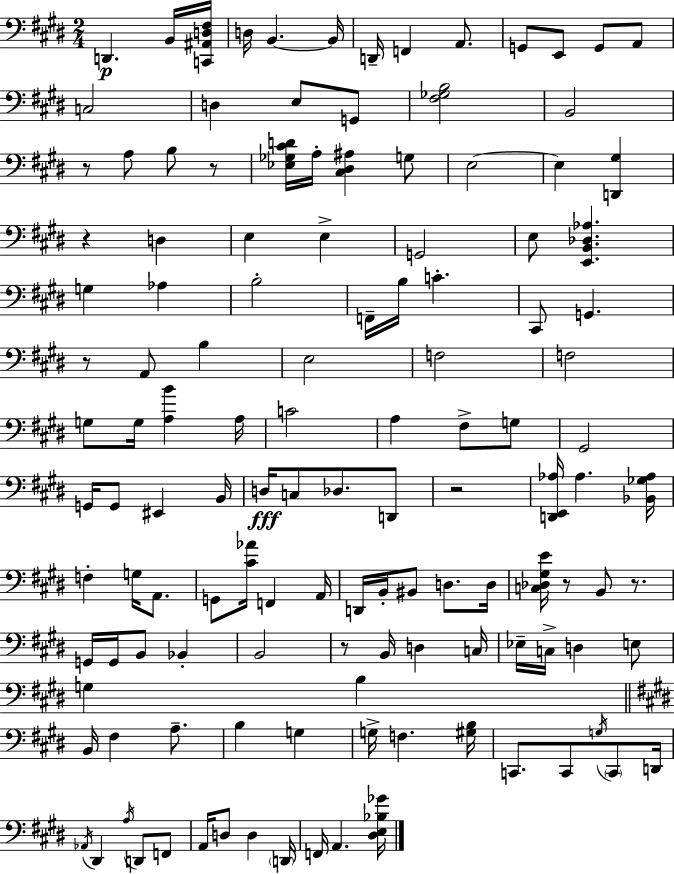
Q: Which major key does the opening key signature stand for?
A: E major